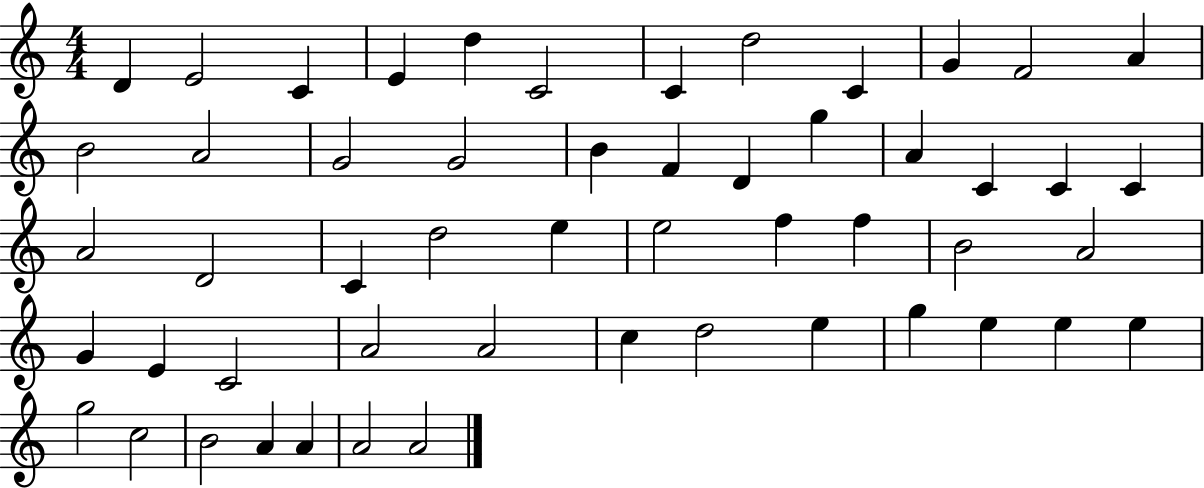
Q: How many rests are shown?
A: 0